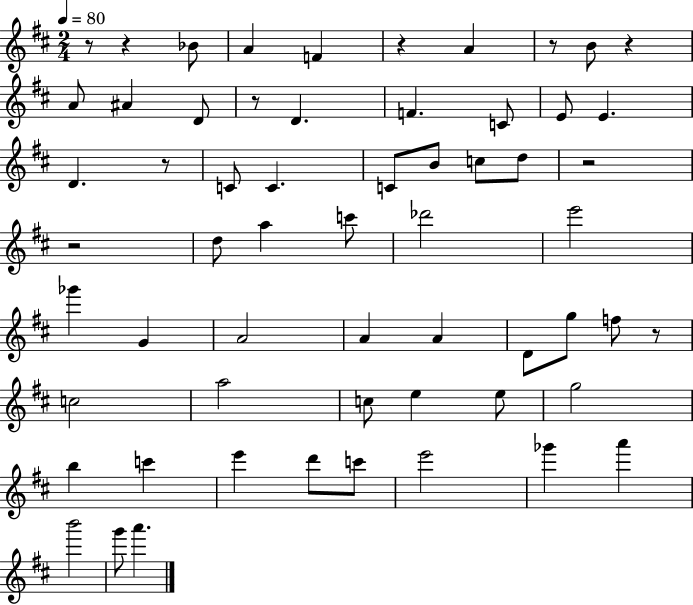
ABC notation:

X:1
T:
M:2/4
L:1/8
Q:1/4=80
K:D
z z2 _B | A2 =F2 | z2 A2 | z B z2 |
A ^A2 D | z D3 | =F3 =C | E E3 |
D3 z | =C =C3 | =C B =c d | z4 |
z4 | d a2 =c' | _d'4 | e'4 |
_g'2 =G2 | A4 | A2 A2 | D g =f z |
=c4 | a4 | =c e2 e | g4 |
b2 =c'2 | e'2 d' =c' | e'4 | _g'2 a'2 |
b'4 | g' a'3 |]